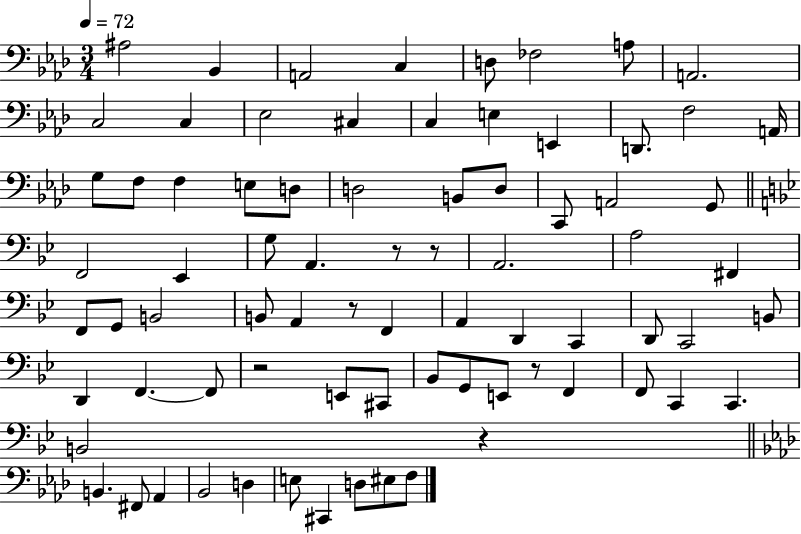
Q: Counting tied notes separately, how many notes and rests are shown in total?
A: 77